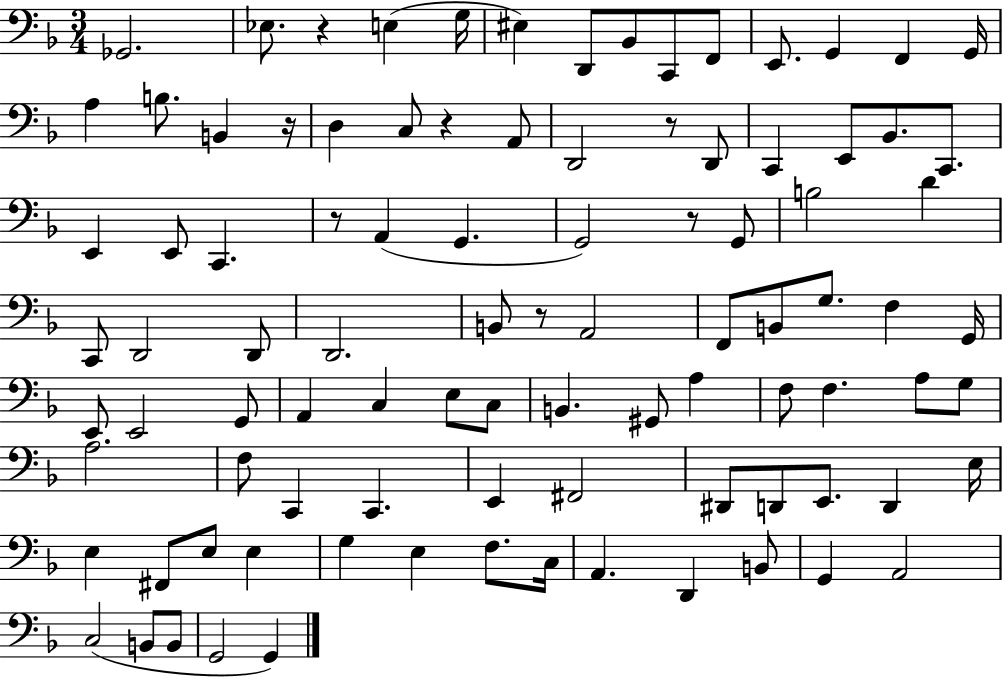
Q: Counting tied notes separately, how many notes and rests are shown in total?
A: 95